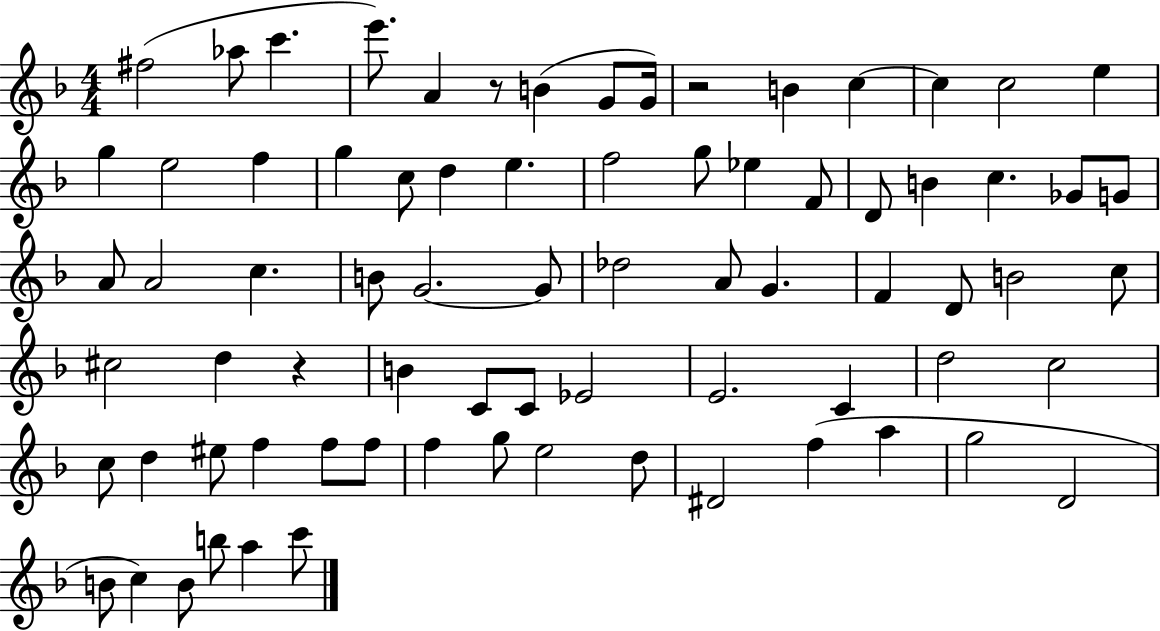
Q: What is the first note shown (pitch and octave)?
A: F#5